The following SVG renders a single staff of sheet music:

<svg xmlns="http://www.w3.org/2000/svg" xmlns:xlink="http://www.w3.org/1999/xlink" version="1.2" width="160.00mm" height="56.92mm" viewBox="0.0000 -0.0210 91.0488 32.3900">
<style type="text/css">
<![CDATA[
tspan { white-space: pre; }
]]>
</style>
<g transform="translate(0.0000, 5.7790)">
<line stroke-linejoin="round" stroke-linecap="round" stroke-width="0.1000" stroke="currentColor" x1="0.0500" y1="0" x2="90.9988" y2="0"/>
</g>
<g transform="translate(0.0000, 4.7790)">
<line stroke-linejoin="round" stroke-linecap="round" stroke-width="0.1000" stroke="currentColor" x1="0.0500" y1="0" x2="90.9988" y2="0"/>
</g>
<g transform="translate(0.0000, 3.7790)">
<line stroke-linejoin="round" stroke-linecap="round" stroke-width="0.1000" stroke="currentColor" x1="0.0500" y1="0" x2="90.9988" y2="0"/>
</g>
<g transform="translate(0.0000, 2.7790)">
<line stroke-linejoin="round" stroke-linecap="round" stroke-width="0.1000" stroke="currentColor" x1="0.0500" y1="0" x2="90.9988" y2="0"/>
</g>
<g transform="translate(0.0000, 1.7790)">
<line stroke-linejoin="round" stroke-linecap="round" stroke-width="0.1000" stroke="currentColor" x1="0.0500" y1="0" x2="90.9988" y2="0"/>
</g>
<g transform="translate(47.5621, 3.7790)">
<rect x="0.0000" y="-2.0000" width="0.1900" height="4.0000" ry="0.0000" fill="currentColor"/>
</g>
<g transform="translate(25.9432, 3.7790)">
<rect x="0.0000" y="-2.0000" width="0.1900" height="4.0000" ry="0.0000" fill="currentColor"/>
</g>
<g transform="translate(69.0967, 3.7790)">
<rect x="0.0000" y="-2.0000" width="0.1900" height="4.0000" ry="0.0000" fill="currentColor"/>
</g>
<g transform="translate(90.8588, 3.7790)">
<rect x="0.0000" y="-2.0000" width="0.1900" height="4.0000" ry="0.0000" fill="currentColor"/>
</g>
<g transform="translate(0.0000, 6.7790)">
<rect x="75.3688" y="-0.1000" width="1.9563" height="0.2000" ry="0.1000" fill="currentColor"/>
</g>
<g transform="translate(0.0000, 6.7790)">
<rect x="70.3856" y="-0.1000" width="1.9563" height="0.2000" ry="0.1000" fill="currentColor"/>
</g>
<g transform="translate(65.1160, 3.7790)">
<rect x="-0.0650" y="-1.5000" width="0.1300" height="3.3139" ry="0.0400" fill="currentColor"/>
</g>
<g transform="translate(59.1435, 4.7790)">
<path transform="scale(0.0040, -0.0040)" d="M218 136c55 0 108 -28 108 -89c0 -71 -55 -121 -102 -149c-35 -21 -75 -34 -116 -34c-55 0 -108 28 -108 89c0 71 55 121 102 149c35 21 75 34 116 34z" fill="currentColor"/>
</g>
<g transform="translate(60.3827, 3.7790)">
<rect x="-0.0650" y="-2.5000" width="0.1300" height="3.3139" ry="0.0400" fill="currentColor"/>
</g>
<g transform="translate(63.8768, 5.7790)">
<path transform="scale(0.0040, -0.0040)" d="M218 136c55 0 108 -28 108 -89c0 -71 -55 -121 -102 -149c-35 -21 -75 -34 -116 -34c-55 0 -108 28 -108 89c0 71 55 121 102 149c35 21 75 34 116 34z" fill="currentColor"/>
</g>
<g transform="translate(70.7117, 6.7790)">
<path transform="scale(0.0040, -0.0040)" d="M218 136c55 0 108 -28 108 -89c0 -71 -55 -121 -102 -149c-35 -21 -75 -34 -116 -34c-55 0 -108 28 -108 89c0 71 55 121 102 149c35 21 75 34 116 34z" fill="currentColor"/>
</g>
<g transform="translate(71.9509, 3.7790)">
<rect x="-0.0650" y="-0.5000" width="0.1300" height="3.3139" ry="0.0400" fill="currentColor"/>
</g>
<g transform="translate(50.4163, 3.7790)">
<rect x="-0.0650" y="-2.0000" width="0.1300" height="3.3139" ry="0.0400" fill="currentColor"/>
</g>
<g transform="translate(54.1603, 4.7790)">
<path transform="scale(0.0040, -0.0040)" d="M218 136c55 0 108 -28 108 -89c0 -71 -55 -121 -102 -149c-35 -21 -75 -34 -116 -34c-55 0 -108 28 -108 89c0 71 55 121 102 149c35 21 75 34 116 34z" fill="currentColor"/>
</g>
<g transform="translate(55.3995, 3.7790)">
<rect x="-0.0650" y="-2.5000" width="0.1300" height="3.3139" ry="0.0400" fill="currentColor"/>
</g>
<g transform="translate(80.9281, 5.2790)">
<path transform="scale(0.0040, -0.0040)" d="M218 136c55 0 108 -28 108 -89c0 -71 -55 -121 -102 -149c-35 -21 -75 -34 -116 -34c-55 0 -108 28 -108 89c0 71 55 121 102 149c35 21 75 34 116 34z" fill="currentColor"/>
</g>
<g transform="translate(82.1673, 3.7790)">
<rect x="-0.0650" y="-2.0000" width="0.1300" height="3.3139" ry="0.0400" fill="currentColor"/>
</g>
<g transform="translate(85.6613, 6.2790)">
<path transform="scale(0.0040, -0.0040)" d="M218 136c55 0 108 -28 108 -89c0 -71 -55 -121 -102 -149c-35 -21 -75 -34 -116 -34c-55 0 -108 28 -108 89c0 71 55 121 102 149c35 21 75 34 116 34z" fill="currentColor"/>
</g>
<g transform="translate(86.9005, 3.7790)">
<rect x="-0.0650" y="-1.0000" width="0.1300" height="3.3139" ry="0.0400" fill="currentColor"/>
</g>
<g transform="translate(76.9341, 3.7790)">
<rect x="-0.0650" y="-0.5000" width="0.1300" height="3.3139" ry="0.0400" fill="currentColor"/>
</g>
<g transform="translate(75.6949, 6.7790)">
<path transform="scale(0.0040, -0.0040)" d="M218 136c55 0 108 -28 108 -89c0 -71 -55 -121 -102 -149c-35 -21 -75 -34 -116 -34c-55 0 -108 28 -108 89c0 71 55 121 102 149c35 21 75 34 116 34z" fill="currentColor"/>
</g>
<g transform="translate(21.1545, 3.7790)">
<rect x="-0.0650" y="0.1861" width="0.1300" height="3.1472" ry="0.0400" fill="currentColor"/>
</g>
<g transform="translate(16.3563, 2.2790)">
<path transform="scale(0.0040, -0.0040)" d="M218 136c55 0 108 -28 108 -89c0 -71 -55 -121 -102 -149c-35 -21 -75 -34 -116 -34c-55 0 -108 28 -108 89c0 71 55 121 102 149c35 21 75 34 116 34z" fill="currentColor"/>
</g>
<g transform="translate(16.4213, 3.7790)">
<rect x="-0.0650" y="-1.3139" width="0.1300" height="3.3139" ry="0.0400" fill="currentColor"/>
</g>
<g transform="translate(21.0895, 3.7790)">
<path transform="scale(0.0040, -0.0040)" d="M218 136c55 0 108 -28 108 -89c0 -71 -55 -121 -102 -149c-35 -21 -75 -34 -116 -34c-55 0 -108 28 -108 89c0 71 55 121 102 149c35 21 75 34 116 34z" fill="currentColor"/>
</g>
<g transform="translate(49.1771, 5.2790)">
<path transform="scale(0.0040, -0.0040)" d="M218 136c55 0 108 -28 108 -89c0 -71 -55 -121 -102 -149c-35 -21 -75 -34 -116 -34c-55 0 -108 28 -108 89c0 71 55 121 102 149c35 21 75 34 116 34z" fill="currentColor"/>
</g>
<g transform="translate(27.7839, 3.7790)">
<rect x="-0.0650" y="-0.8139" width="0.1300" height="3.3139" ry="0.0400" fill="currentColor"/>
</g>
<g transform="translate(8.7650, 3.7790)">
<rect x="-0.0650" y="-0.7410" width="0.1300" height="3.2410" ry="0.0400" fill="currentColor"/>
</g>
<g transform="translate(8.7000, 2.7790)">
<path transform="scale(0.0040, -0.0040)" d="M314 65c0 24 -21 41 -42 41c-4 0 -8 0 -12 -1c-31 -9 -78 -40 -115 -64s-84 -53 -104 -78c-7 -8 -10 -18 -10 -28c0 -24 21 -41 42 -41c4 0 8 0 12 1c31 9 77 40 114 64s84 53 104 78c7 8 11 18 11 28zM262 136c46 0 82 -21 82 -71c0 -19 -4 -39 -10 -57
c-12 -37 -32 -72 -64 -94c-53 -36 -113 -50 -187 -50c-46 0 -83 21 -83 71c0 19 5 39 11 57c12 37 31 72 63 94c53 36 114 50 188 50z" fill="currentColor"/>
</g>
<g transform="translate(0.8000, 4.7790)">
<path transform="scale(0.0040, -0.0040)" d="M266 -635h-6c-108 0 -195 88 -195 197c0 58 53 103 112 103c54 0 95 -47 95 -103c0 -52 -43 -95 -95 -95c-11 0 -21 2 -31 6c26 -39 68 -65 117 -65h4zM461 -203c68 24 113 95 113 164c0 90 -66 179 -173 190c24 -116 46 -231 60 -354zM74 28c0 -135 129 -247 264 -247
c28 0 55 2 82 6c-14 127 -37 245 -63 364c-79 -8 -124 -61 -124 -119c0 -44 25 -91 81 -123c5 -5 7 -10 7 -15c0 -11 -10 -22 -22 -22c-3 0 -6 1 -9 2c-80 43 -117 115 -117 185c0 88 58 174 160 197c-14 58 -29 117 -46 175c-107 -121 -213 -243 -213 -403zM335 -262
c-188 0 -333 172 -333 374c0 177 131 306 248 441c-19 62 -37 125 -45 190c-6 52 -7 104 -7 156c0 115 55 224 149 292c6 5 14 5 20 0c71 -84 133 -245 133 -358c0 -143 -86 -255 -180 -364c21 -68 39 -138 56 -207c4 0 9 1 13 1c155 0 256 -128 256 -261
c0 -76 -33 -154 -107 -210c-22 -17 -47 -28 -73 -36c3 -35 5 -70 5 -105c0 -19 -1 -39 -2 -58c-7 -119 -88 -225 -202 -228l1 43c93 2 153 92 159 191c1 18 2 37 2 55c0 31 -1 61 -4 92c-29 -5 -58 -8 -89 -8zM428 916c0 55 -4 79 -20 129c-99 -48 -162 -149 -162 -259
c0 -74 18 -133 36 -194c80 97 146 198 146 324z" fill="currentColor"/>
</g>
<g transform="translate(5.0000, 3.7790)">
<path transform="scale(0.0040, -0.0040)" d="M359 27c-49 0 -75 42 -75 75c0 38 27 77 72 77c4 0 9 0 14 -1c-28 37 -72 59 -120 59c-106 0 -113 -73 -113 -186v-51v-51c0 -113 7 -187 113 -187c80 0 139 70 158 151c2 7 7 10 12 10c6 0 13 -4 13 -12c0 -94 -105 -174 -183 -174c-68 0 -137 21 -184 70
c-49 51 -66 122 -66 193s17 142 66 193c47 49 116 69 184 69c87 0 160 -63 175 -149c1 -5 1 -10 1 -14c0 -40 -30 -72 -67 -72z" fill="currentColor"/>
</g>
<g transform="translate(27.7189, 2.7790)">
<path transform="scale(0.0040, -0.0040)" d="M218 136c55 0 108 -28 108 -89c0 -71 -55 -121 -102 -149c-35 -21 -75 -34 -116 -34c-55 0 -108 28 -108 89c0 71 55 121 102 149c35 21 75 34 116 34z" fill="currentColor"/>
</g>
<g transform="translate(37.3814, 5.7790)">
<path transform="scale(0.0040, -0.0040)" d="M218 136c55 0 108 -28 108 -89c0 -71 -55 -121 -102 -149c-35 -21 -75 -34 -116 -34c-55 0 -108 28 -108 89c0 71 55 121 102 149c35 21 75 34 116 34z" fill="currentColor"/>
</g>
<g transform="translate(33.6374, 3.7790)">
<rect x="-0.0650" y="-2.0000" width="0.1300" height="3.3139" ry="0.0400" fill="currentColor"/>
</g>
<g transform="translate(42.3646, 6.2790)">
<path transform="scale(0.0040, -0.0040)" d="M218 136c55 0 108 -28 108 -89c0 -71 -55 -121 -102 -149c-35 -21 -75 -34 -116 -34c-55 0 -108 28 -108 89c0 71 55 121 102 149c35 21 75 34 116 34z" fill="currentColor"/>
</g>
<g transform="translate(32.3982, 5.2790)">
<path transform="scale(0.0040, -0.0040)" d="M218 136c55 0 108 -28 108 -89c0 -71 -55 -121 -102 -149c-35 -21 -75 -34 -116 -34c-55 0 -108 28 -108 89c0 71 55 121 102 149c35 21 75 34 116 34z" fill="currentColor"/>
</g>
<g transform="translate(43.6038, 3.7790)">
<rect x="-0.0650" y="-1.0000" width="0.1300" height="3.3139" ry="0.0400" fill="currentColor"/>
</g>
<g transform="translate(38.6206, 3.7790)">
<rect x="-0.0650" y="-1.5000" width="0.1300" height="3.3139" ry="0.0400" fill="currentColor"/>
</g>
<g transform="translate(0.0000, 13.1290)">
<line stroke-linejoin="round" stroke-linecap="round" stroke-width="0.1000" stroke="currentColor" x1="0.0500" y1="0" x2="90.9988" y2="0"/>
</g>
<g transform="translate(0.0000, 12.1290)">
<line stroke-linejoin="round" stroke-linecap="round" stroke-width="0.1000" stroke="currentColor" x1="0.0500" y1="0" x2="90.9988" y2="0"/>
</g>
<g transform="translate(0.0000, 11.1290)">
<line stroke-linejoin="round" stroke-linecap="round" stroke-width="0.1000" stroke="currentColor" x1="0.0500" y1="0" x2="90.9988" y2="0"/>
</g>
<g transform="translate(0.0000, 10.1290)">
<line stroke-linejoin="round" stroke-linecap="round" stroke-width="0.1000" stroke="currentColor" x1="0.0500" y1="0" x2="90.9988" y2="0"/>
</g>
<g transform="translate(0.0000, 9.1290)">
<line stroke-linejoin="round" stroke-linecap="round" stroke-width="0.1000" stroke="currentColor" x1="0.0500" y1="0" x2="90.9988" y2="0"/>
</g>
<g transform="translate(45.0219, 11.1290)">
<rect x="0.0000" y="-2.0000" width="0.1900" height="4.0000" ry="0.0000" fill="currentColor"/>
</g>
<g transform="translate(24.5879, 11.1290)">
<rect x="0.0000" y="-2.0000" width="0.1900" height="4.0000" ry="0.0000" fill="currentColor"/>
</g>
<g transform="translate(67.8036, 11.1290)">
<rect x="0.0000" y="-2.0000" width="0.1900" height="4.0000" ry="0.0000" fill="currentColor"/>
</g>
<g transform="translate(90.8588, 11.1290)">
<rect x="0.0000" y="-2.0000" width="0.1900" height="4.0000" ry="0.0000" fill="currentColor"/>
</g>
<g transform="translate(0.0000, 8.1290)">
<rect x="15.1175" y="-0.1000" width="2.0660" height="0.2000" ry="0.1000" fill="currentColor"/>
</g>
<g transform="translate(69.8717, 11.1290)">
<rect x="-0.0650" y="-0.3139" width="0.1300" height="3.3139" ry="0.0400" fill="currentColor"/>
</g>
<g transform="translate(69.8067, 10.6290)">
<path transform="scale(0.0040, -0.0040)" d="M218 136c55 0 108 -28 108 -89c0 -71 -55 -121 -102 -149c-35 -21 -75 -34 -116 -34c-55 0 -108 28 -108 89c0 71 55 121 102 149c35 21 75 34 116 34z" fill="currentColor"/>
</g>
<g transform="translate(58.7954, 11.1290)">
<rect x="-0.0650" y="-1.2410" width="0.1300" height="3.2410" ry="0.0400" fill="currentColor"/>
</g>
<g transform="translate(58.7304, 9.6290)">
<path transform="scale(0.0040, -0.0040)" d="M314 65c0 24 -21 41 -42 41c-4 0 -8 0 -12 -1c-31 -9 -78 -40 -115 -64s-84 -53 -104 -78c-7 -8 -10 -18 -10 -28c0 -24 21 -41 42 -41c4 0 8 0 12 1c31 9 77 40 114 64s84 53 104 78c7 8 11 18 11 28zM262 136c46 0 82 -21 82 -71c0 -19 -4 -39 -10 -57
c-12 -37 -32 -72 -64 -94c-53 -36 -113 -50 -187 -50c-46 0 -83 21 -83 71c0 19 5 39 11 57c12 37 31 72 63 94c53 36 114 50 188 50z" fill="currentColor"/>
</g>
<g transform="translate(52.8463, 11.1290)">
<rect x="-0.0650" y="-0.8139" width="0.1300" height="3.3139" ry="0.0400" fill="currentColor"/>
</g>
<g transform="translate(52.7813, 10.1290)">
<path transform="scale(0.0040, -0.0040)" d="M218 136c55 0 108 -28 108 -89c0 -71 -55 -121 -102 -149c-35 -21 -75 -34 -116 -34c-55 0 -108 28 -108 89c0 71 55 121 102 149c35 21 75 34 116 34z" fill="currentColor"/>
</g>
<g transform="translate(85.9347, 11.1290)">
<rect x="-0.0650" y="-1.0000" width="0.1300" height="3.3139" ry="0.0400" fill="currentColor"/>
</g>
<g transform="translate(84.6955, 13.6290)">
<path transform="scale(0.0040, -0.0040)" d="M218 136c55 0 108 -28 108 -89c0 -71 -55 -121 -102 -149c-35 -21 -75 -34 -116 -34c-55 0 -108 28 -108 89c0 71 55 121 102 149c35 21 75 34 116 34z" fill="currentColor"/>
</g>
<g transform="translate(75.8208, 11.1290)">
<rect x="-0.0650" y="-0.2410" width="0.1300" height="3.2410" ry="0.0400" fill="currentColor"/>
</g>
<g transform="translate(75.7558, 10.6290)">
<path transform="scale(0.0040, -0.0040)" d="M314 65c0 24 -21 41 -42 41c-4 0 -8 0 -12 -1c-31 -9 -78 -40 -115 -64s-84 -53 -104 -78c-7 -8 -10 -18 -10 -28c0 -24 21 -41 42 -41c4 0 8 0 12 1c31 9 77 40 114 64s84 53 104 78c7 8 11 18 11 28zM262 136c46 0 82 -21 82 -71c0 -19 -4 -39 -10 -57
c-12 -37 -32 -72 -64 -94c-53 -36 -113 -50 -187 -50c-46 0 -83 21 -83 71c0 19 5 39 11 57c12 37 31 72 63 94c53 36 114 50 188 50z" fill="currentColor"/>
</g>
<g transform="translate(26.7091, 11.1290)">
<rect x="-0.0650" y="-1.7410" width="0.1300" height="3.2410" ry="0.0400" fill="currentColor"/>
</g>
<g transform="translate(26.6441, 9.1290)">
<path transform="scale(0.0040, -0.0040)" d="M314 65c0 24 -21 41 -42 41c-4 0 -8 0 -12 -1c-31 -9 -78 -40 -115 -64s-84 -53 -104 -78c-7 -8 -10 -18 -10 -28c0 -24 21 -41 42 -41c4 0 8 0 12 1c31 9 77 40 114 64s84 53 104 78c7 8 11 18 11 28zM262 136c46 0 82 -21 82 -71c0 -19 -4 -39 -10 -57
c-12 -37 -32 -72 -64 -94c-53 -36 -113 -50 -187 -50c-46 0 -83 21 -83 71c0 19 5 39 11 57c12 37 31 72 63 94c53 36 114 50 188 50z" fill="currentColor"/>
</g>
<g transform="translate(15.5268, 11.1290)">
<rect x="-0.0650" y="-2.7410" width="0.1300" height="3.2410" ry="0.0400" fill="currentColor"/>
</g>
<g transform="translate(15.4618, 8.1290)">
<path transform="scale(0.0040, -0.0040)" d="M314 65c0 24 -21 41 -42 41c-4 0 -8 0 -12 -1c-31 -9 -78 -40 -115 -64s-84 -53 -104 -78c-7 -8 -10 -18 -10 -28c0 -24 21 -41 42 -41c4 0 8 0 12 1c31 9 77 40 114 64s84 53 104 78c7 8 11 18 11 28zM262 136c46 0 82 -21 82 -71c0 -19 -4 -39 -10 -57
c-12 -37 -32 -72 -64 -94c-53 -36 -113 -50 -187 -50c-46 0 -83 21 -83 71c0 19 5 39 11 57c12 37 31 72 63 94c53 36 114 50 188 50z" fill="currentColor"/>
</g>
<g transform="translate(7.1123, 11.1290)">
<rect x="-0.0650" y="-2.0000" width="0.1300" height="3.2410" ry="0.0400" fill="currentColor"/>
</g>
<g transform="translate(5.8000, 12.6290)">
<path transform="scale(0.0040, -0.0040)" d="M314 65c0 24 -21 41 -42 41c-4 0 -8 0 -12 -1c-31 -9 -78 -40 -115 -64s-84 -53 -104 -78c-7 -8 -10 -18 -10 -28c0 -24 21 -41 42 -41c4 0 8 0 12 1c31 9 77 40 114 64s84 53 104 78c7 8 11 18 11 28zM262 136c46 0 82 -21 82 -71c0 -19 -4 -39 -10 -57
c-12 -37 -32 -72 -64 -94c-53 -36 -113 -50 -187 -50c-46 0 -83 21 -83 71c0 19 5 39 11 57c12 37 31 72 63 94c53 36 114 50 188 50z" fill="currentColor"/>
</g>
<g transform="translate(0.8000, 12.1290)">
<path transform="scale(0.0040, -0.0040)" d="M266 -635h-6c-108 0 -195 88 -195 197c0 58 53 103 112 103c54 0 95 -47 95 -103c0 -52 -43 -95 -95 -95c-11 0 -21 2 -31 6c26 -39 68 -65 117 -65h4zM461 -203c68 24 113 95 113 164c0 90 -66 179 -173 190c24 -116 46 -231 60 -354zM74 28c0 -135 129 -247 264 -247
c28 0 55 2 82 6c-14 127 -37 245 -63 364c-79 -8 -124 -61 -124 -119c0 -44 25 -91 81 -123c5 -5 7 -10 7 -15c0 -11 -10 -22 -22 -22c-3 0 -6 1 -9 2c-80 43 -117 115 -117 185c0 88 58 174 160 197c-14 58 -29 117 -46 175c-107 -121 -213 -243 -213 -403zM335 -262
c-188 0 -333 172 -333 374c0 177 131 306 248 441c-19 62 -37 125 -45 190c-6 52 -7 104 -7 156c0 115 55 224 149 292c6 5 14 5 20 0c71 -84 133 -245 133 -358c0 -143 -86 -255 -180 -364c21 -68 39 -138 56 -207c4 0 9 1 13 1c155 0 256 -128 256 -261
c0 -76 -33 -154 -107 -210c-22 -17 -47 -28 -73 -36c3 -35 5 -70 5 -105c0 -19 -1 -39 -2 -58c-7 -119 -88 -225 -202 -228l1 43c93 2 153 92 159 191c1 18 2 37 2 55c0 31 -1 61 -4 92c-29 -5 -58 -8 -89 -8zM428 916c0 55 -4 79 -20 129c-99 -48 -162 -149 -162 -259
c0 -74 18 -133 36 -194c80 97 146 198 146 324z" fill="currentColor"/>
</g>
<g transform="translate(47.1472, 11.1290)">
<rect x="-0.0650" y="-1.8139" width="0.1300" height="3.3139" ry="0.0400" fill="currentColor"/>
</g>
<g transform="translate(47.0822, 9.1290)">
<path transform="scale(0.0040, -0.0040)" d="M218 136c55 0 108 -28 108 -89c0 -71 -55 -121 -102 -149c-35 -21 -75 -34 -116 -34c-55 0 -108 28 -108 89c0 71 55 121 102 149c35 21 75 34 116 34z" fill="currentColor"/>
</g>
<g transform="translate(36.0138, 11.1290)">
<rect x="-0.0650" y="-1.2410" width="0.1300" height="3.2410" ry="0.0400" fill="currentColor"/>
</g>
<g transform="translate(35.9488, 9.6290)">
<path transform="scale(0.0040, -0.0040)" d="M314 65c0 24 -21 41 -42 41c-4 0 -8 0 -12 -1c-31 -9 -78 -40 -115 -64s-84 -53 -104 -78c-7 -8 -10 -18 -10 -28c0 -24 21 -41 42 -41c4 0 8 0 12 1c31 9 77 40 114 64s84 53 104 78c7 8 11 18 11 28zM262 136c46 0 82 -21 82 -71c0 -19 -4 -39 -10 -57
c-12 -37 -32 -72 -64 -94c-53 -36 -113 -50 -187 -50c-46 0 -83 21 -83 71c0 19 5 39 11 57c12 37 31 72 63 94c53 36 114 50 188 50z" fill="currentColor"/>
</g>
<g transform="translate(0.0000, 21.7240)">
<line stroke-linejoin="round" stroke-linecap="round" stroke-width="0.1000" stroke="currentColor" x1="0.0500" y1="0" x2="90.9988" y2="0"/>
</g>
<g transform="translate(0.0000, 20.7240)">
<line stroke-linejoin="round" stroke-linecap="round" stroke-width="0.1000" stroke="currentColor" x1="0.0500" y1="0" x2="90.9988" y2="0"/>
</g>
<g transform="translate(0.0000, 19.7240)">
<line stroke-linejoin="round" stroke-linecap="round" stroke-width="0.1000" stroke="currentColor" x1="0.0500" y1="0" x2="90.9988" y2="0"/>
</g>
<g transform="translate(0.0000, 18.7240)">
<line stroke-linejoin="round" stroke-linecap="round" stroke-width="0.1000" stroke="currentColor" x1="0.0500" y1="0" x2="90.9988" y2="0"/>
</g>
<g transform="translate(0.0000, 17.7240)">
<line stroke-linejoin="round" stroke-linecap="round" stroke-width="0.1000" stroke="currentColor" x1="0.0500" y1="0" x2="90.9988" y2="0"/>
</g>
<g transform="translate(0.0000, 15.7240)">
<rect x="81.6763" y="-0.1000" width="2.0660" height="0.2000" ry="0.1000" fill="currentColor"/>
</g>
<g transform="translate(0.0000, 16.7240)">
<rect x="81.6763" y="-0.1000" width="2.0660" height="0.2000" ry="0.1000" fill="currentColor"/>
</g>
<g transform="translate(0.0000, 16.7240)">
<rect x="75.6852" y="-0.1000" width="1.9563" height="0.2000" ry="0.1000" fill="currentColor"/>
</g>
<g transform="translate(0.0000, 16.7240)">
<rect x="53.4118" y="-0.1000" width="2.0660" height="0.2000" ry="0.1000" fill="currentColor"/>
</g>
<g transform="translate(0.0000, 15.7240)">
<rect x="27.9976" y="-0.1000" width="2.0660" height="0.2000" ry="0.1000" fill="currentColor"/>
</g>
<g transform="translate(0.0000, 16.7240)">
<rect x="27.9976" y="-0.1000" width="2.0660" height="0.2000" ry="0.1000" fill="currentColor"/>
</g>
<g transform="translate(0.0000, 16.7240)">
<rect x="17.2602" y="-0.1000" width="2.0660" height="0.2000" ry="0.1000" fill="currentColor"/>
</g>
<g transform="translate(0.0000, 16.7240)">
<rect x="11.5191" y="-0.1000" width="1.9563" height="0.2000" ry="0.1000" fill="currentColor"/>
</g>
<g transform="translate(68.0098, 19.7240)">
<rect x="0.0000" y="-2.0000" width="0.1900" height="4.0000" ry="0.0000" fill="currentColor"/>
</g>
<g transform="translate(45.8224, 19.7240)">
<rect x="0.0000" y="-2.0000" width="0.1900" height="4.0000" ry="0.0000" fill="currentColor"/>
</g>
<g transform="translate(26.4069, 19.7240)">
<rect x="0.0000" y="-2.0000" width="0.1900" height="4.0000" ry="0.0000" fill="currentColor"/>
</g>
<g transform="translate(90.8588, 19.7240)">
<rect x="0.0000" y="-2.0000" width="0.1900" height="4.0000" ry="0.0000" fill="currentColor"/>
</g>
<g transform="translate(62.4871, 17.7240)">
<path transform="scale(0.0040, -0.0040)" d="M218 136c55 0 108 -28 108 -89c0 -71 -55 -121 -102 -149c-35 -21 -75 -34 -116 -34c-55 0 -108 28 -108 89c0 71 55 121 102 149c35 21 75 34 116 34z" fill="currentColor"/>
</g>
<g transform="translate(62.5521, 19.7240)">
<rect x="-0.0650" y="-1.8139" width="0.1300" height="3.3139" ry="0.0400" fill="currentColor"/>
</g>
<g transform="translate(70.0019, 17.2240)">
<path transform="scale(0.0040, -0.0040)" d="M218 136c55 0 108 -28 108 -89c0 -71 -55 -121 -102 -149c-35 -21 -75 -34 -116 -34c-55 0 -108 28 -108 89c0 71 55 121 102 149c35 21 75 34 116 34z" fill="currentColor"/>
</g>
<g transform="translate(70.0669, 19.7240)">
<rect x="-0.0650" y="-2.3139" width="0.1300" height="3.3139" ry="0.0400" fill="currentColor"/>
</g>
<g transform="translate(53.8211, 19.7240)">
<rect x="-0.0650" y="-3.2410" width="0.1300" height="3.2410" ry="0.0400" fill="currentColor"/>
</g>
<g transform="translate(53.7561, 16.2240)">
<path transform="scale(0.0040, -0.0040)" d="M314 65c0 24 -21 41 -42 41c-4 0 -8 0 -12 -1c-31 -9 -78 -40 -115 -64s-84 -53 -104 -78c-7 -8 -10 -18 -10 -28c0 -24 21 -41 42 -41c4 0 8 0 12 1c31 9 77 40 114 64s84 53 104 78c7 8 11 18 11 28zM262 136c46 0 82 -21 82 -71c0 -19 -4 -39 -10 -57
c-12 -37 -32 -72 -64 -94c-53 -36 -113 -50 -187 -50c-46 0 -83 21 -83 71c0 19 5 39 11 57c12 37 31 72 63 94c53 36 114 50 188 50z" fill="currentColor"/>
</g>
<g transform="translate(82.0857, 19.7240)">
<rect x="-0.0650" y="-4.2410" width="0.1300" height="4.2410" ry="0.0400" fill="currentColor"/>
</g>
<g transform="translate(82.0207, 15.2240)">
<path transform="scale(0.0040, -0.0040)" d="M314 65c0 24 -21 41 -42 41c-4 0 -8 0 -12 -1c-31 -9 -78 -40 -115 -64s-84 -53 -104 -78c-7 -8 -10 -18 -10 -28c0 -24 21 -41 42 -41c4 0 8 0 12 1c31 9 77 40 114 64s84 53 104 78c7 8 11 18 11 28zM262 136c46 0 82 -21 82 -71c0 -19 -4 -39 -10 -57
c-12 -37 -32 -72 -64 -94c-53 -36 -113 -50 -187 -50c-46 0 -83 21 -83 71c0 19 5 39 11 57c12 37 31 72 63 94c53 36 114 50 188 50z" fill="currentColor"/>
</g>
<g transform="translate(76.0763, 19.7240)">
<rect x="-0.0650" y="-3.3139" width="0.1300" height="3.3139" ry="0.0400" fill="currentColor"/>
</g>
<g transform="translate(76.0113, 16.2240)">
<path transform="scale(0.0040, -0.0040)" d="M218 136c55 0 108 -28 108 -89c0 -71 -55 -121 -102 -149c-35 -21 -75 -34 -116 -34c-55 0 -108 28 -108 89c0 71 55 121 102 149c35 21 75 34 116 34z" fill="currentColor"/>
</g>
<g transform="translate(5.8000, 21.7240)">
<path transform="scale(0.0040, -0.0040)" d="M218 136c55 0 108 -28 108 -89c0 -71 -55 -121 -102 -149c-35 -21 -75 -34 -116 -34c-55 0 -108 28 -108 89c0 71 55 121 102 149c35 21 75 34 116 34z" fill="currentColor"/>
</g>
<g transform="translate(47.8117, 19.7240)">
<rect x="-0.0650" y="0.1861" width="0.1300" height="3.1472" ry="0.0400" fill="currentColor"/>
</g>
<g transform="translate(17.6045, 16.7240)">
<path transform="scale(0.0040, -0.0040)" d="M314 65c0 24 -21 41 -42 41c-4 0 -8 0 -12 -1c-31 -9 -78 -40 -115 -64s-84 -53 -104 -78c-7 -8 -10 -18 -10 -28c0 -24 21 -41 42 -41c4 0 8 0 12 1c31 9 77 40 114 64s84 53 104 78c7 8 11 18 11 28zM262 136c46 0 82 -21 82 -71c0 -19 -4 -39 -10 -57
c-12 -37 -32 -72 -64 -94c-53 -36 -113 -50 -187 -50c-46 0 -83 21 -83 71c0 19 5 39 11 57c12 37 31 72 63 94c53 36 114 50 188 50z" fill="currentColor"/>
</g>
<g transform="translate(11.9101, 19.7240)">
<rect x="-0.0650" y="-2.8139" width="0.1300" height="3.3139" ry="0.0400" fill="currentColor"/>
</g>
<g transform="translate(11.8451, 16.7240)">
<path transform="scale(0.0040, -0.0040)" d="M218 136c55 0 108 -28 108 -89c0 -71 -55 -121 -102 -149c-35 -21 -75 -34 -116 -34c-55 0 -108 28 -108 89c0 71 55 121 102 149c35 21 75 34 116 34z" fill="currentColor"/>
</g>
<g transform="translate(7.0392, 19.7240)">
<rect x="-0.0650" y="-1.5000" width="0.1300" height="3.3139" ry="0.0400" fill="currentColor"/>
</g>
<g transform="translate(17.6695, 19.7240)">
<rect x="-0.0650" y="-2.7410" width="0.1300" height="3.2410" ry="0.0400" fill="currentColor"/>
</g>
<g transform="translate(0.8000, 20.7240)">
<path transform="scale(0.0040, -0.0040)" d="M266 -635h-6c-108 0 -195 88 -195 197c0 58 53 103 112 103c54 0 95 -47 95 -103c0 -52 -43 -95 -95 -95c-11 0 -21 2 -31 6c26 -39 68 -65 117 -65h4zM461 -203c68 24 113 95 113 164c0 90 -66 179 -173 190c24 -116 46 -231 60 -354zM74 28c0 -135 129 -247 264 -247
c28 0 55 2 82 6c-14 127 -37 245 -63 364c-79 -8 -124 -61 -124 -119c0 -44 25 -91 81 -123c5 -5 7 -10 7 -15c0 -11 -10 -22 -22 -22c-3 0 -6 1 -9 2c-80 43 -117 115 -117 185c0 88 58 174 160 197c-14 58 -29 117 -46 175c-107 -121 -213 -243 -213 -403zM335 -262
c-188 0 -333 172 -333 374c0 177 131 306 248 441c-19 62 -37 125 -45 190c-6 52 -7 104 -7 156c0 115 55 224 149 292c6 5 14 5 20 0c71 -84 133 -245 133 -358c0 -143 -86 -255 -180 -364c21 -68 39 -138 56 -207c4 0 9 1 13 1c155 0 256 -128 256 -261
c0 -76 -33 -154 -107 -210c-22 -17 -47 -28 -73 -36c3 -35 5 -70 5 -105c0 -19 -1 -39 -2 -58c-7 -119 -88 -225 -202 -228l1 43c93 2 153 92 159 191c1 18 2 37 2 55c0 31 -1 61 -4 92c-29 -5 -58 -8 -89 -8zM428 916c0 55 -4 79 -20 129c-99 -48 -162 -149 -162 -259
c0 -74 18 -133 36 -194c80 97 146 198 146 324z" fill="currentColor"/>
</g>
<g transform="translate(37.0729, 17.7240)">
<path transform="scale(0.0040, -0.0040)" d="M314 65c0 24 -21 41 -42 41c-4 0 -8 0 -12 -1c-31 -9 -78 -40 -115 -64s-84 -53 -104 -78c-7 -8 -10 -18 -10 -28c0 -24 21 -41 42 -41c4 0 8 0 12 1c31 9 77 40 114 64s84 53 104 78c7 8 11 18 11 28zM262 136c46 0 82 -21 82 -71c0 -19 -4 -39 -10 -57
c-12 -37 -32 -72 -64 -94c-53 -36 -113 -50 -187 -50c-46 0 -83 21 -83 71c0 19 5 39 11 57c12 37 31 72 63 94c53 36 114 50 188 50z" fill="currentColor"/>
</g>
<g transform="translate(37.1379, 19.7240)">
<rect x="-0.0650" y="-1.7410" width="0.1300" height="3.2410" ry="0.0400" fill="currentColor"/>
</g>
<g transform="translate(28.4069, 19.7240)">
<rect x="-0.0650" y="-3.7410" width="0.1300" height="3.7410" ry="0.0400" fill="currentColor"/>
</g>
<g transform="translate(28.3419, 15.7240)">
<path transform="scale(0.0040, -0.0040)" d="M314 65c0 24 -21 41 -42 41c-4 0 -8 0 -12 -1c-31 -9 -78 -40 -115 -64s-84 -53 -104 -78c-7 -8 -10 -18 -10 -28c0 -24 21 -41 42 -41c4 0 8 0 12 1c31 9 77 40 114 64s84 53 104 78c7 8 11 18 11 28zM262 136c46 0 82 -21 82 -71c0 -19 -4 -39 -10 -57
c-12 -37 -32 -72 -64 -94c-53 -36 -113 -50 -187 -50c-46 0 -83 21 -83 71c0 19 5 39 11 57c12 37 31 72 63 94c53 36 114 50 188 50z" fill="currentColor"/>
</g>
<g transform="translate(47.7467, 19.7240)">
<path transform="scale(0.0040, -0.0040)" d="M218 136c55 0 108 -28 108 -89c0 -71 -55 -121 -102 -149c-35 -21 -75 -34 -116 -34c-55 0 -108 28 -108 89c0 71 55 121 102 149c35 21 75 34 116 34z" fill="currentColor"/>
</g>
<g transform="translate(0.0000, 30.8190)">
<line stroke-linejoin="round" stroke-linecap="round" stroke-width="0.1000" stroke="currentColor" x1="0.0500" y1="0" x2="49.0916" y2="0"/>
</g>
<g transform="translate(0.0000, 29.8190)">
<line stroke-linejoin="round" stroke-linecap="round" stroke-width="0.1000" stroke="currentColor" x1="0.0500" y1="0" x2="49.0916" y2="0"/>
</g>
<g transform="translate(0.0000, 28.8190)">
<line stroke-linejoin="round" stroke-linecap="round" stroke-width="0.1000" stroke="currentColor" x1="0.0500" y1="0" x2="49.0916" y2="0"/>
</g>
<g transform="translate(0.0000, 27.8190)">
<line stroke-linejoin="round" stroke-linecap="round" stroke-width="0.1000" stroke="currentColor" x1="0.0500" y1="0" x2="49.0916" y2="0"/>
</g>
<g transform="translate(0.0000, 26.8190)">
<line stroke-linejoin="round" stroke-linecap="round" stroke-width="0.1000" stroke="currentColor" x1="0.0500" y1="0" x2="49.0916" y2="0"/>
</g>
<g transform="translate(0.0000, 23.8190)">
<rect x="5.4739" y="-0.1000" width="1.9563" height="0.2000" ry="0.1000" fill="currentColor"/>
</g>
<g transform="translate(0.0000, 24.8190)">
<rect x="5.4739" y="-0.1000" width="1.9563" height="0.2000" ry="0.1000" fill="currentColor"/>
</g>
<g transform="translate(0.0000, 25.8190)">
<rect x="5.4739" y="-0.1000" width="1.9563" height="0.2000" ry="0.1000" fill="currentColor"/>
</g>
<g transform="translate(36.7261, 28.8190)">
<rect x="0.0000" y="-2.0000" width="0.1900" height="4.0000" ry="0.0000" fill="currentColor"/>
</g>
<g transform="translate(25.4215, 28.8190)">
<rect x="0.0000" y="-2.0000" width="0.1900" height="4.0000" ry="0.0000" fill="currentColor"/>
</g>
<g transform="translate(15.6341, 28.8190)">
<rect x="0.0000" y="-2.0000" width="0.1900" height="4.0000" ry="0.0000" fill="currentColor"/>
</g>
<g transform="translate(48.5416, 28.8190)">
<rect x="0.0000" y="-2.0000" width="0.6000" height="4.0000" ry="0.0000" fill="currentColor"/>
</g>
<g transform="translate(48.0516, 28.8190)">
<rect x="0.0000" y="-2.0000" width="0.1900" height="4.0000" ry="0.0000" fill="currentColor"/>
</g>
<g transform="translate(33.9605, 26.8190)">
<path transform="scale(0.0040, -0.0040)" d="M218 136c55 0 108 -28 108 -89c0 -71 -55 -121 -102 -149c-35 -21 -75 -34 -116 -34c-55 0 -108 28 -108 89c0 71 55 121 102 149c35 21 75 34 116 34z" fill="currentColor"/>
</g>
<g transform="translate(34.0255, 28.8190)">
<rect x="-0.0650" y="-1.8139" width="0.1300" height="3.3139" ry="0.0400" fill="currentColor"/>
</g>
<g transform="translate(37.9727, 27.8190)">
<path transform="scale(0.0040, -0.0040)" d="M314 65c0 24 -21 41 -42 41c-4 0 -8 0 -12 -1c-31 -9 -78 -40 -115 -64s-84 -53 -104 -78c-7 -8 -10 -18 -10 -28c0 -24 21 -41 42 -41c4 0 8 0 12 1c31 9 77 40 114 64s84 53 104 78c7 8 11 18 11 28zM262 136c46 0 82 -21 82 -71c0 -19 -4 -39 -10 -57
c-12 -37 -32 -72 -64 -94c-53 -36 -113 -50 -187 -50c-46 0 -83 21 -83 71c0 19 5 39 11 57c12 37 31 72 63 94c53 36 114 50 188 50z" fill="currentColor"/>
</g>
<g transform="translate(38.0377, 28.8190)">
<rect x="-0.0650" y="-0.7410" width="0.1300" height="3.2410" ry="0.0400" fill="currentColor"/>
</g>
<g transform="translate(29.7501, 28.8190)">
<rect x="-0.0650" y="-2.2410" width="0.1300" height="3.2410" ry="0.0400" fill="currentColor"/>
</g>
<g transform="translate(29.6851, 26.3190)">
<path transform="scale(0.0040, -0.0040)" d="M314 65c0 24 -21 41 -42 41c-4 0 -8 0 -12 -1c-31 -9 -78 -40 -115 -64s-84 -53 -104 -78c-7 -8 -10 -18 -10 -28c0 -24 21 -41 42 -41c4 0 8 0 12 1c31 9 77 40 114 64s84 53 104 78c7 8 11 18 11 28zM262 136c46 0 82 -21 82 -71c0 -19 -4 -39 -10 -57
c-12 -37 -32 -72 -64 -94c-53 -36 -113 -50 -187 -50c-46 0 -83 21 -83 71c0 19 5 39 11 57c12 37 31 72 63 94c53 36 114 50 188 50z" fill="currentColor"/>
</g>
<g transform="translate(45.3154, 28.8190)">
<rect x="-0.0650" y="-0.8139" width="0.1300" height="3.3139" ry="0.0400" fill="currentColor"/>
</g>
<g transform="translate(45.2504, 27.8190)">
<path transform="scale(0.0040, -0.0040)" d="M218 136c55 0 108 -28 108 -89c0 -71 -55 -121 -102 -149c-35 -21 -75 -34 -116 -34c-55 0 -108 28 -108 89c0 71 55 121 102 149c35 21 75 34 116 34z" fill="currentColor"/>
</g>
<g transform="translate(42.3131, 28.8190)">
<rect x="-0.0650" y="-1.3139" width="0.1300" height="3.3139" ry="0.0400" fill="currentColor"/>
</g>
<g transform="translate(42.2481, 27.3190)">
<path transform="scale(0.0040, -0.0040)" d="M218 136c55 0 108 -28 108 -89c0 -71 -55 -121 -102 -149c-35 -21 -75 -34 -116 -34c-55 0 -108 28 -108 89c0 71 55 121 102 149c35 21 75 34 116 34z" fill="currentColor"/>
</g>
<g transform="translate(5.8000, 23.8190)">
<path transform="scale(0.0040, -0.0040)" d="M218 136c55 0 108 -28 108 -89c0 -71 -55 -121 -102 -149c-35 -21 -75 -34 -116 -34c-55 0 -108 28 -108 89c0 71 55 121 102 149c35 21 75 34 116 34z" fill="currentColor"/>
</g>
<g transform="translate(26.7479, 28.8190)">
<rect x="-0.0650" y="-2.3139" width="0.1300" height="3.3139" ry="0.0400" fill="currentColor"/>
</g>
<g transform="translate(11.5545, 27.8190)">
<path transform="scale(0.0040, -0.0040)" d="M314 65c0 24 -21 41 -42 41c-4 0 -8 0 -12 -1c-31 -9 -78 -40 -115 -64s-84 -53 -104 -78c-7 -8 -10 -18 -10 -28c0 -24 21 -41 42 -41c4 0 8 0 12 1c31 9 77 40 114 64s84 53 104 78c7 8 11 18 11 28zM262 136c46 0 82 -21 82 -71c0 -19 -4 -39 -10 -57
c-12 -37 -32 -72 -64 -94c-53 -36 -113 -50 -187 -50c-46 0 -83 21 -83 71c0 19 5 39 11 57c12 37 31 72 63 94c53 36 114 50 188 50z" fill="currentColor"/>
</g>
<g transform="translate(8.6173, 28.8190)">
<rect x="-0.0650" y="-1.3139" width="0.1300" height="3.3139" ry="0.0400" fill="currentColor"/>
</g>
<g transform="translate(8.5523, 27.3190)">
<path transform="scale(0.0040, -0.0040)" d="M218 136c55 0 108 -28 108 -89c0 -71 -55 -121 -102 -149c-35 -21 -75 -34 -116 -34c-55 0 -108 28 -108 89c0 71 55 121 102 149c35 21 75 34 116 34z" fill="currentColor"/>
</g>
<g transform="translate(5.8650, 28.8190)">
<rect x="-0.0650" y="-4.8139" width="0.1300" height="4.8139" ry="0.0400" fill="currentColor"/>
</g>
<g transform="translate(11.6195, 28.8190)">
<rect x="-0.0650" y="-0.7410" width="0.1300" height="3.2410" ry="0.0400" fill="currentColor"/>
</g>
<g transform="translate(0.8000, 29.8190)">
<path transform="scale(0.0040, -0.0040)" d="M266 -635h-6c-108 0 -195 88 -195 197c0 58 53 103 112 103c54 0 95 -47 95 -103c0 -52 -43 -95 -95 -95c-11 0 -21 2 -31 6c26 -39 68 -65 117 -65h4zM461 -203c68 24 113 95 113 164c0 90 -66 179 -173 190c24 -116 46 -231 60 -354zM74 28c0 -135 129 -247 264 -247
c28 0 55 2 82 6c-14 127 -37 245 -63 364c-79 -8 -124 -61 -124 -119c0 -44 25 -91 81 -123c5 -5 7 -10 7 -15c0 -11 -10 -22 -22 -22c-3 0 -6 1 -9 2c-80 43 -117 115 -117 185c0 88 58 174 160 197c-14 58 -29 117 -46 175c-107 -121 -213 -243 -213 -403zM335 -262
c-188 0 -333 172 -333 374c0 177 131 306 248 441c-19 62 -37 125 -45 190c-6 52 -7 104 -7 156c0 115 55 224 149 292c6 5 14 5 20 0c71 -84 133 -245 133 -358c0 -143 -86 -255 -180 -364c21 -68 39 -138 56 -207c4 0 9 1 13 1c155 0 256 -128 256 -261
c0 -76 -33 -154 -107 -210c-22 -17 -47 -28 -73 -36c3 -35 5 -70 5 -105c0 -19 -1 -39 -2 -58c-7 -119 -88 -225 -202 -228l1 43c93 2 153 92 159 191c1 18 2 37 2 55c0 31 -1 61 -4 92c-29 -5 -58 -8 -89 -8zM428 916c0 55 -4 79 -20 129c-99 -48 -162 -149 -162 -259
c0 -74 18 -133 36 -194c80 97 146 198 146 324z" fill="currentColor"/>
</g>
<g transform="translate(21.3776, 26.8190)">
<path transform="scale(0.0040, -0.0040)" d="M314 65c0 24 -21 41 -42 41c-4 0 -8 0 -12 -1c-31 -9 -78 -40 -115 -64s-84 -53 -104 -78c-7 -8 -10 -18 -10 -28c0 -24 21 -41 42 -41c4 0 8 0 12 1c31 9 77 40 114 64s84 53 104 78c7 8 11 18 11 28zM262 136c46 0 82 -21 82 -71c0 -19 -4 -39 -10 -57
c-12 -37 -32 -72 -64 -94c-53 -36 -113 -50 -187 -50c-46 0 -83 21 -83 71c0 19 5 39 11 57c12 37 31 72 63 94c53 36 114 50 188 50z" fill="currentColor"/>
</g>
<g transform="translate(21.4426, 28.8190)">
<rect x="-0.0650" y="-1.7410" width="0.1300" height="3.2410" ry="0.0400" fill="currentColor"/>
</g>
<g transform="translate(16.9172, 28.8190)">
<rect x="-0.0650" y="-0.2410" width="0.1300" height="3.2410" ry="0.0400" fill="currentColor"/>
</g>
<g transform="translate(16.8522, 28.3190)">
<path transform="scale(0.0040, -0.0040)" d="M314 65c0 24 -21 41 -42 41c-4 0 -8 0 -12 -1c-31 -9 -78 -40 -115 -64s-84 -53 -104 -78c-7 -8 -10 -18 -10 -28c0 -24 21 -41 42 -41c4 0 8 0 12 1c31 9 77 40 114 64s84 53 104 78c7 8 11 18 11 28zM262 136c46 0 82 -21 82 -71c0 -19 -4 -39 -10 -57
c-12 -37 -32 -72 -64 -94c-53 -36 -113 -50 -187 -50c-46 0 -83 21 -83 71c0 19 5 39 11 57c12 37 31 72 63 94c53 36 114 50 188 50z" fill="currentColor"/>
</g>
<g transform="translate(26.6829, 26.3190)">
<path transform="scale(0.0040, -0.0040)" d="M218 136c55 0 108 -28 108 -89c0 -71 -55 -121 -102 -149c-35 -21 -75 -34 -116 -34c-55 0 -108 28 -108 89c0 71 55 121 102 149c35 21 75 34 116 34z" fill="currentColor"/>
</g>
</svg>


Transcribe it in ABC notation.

X:1
T:
M:C
L:1/8
K:C
d4 e2 B2 | d2 F2 E2 D2 | F2 G2 G2 E2 | C2 C2 F2 D2 |
F4 a4 | f4 e4 | f2 d2 e4 | c2 c4 D2 |
E2 a2 a4 | c'4 f4 | B2 b4 f2 | g2 b2 d'4 |
e'2 e2 d4 | c4 f4 | g2 g4 f2 | d4 e2 d2 |]